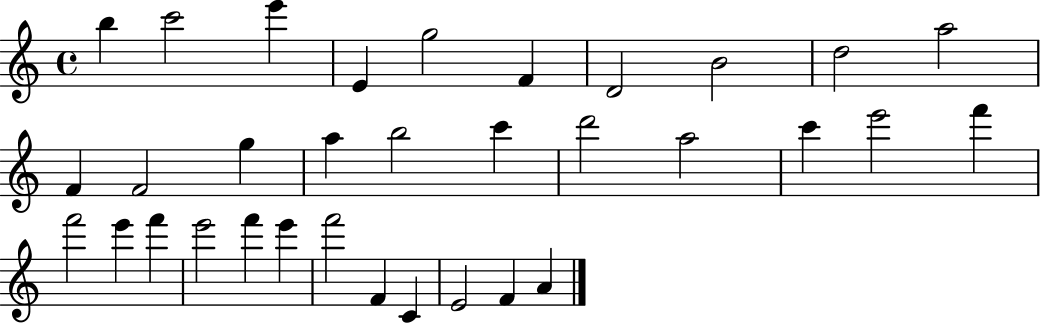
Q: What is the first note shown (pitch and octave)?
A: B5